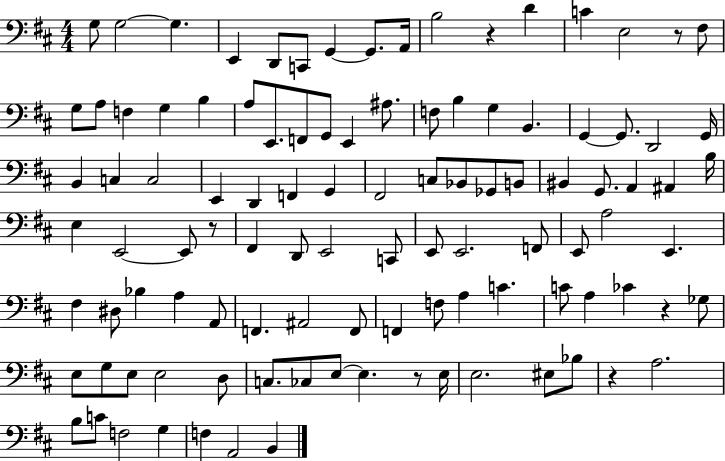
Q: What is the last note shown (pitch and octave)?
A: B2